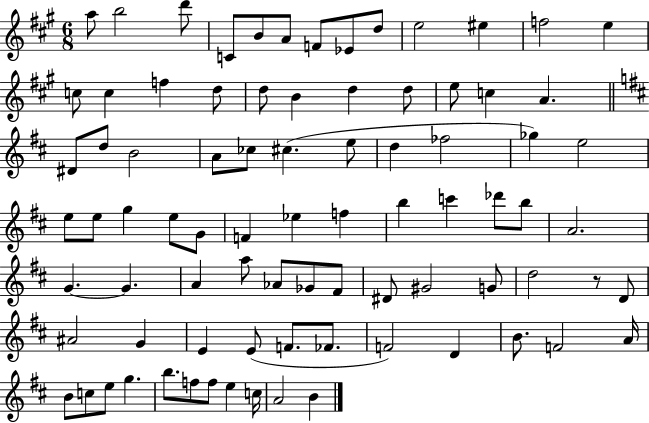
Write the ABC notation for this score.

X:1
T:
M:6/8
L:1/8
K:A
a b4 d' | =C B A =F _E d | e4 ^e2 | =f4 e2 |
=c =c2 =f2 d | d B2 d2 d | e =c2 A3 ||
K:D
^D =d B4 | A _c (^c3 e | d2 _f4 | _g2) e4 |
e e g2 e G | =F2 _e2 =f2 | b2 =c'2 _d' b | A6 |
G3- G3 | A2 a _A _G F | ^D ^G4 =G | d4 z D |
^A4 G2 | E2 (E =F3/2 _F3/2 | =F4) D2 | B3/2 =F4 A/2 |
B =c e g3 | b3/2 =f =f e2 =c/2 | A4 B2 |]